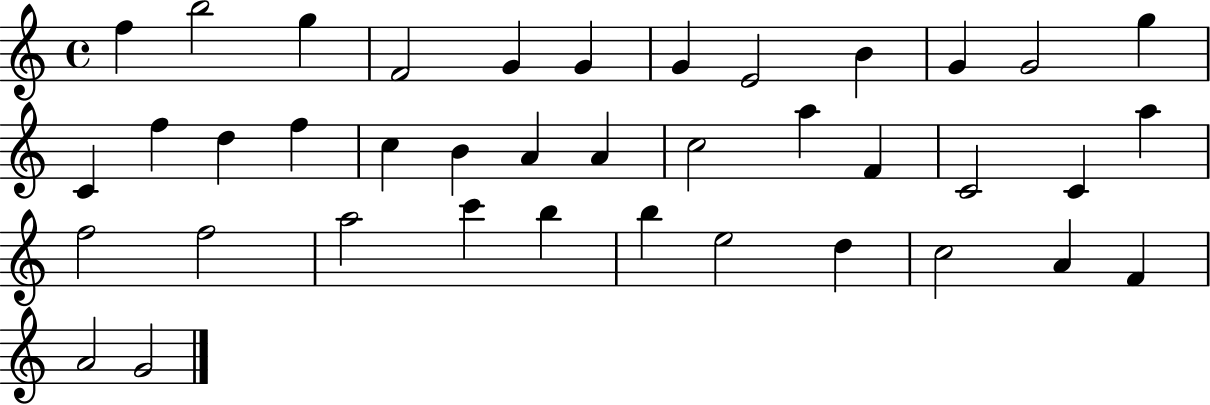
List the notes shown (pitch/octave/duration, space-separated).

F5/q B5/h G5/q F4/h G4/q G4/q G4/q E4/h B4/q G4/q G4/h G5/q C4/q F5/q D5/q F5/q C5/q B4/q A4/q A4/q C5/h A5/q F4/q C4/h C4/q A5/q F5/h F5/h A5/h C6/q B5/q B5/q E5/h D5/q C5/h A4/q F4/q A4/h G4/h